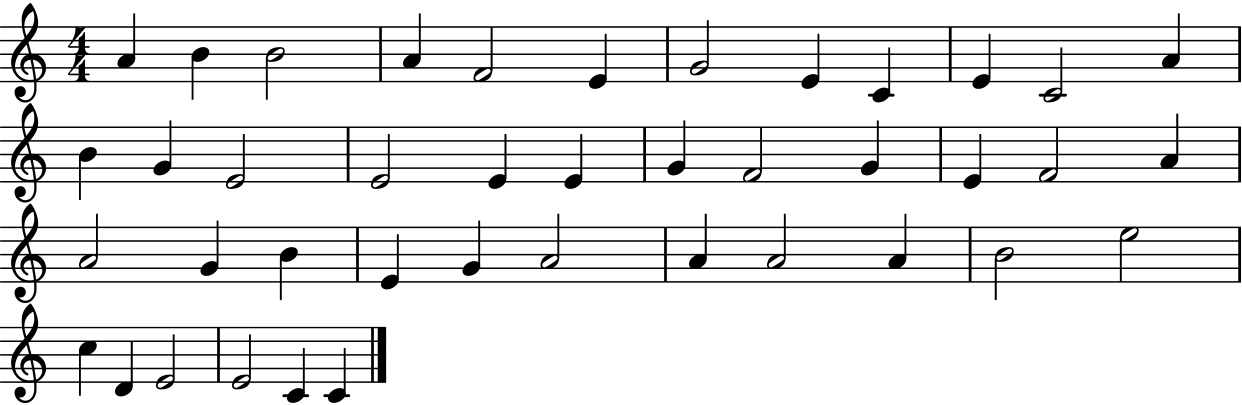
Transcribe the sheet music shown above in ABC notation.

X:1
T:
M:4/4
L:1/8
K:C
A2 B2 B4 | A2 F4 E2 | G4 E2 C2 | E2 C4 A2 |
B2 G2 E4 | E4 E2 E2 | G2 F4 G2 | E2 F4 A2 |
A4 G2 B2 | E2 G2 A4 | A2 A4 A2 | B4 e4 |
c2 D2 E4 | E4 C2 C2 |]